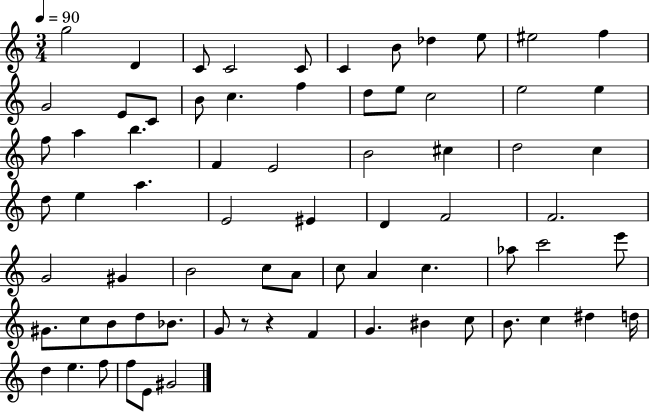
G5/h D4/q C4/e C4/h C4/e C4/q B4/e Db5/q E5/e E#5/h F5/q G4/h E4/e C4/e B4/e C5/q. F5/q D5/e E5/e C5/h E5/h E5/q F5/e A5/q B5/q. F4/q E4/h B4/h C#5/q D5/h C5/q D5/e E5/q A5/q. E4/h E#4/q D4/q F4/h F4/h. G4/h G#4/q B4/h C5/e A4/e C5/e A4/q C5/q. Ab5/e C6/h E6/e G#4/e. C5/e B4/e D5/e Bb4/e. G4/e R/e R/q F4/q G4/q. B#4/q C5/e B4/e. C5/q D#5/q D5/s D5/q E5/q. F5/e F5/e E4/e G#4/h